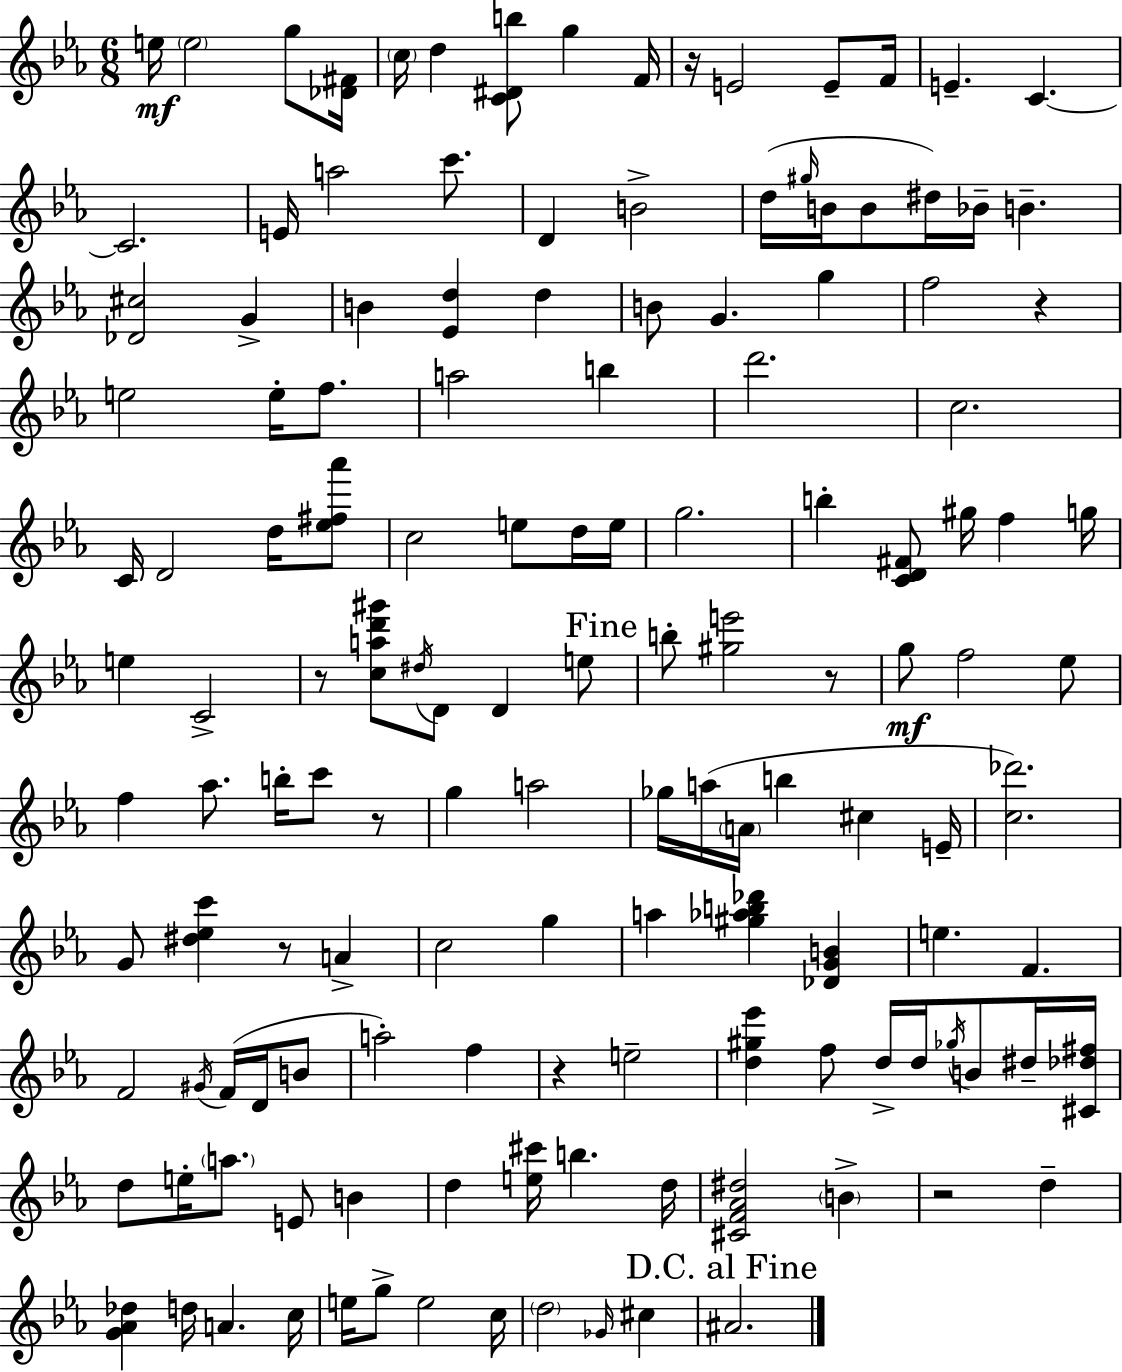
{
  \clef treble
  \numericTimeSignature
  \time 6/8
  \key ees \major
  e''16\mf \parenthesize e''2 g''8 <des' fis'>16 | \parenthesize c''16 d''4 <c' dis' b''>8 g''4 f'16 | r16 e'2 e'8-- f'16 | e'4.-- c'4.~ | \break c'2. | e'16 a''2 c'''8. | d'4 b'2-> | d''16( \grace { gis''16 } b'16 b'8 dis''16) bes'16-- b'4.-- | \break <des' cis''>2 g'4-> | b'4 <ees' d''>4 d''4 | b'8 g'4. g''4 | f''2 r4 | \break e''2 e''16-. f''8. | a''2 b''4 | d'''2. | c''2. | \break c'16 d'2 d''16 <ees'' fis'' aes'''>8 | c''2 e''8 d''16 e''16 | g''2. | b''4-. <c' d' fis'>8 gis''16 f''4 g''16 | \break e''4 c'2-> | r8 <c'' a'' d''' gis'''>8 \acciaccatura { dis''16 } d'8 d'4 e''8 | \once \override Score.RehearsalMark.break-visibility = #begin-of-line-invisible \once \override Score.RehearsalMark.self-alignment-X = #RIGHT \mark "Fine" b''8-. <gis'' e'''>2 r8 | g''8\mf f''2 ees''8 | \break f''4 aes''8. b''16-. c'''8 r8 | g''4 a''2 | ges''16 a''16( \parenthesize a'16 b''4 cis''4 e'16-- | <c'' des'''>2.) | \break g'8 <dis'' ees'' c'''>4 r8 a'4-> | c''2 g''4 | a''4 <gis'' aes'' b'' des'''>4 <des' g' b'>4 | e''4. f'4. | \break f'2 \acciaccatura { gis'16 }( f'16 d'16 b'8 | a''2-.) f''4 | r4 e''2-- | <d'' gis'' ees'''>4 f''8 d''16-> d''16 \acciaccatura { ges''16 } b'8 dis''16-- <cis' des'' fis''>16 | \break d''8 e''16-. \parenthesize a''8. e'8 b'4 | d''4 <e'' cis'''>16 b''4. d''16 | <cis' f' aes' dis''>2 \parenthesize b'4-> | r2 d''4-- | \break <g' aes' des''>4 d''16 a'4. c''16 | e''16 g''8-> e''2 c''16 | \parenthesize d''2 \grace { ges'16 } cis''4 | ais'2. | \break \once \override Score.RehearsalMark.break-visibility = #begin-of-line-invisible \once \override Score.RehearsalMark.self-alignment-X = #RIGHT \mark "D.C. al Fine" \bar "|."
}